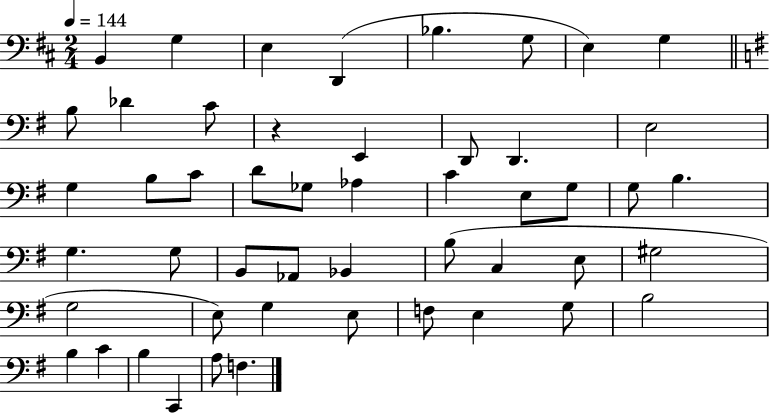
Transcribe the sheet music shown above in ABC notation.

X:1
T:
M:2/4
L:1/8
Q:1/4=144
K:D clef=bass
B,,2 G,2 | E,2 (D,,2 | _B,3 G, | E,2) G,2 ||
K:G clef=bass
B, _D2 C | z2 E,,2 | D,, D,,3 | E,4 |
G,2 B, C | D _G, _A,2 | C2 E, G, | G, B,3 |
G,3 G, | B,, _A,, _B,,2 | (B, C,2 E, | ^G,4 |
G,4 | E,) G,2 E, | =F, E,2 G, | B,4 |
B,2 C2 | B,2 C,,2 | A, =F,3 |]